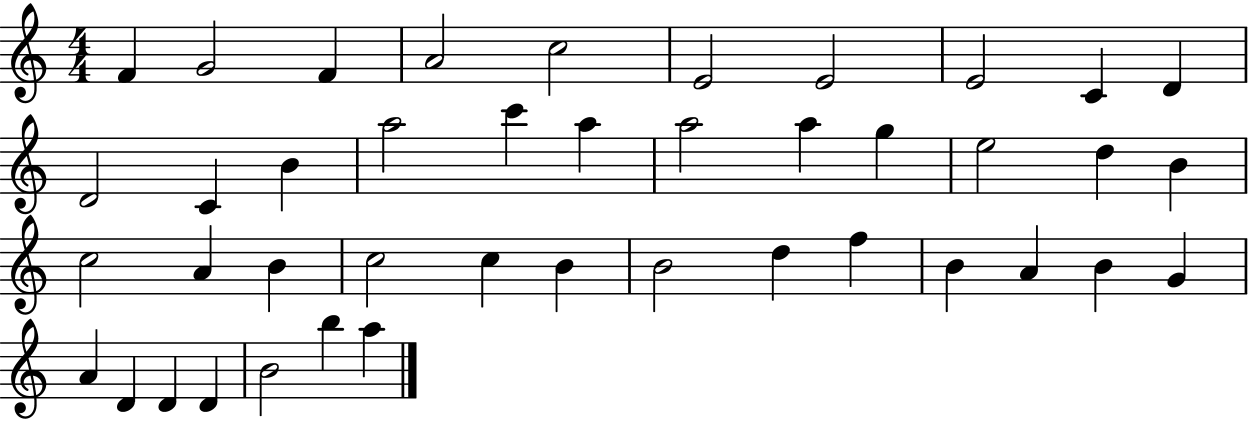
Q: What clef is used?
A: treble